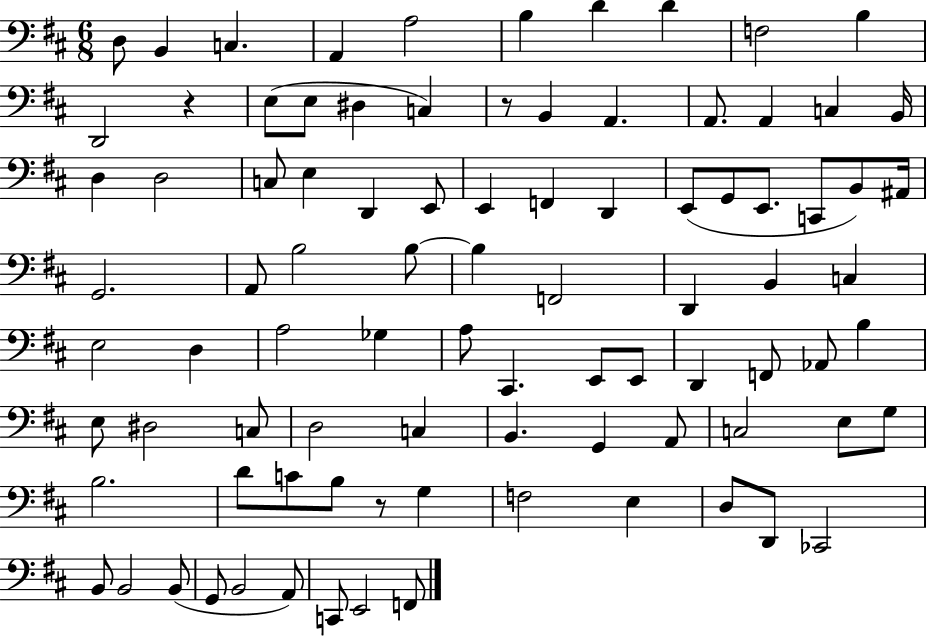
D3/e B2/q C3/q. A2/q A3/h B3/q D4/q D4/q F3/h B3/q D2/h R/q E3/e E3/e D#3/q C3/q R/e B2/q A2/q. A2/e. A2/q C3/q B2/s D3/q D3/h C3/e E3/q D2/q E2/e E2/q F2/q D2/q E2/e G2/e E2/e. C2/e B2/e A#2/s G2/h. A2/e B3/h B3/e B3/q F2/h D2/q B2/q C3/q E3/h D3/q A3/h Gb3/q A3/e C#2/q. E2/e E2/e D2/q F2/e Ab2/e B3/q E3/e D#3/h C3/e D3/h C3/q B2/q. G2/q A2/e C3/h E3/e G3/e B3/h. D4/e C4/e B3/e R/e G3/q F3/h E3/q D3/e D2/e Cb2/h B2/e B2/h B2/e G2/e B2/h A2/e C2/e E2/h F2/e